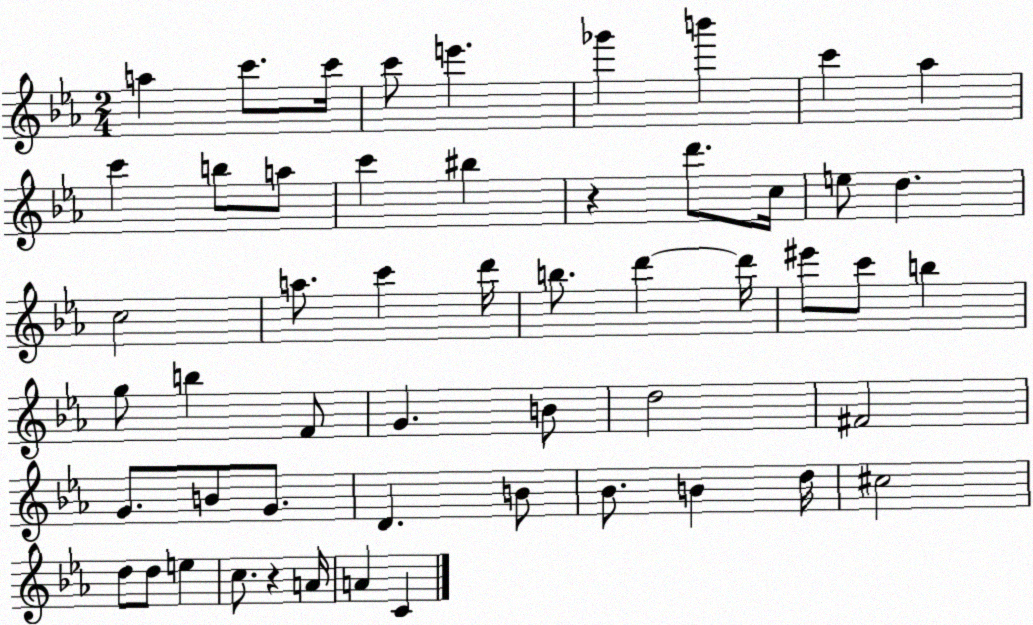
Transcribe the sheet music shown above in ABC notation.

X:1
T:
M:2/4
L:1/8
K:Eb
=a2 c'3/2 c'/2 | c' =e'3 | _g'2 =b'2 | c'2 a2 |
c'2 =b =a | c'2 ^b2 | z2 d'3/2 c/2 | =e d3 |
c4 | =a3/2 c'2 d'/2 | =b3/2 d'2- d'/2 | ^e' c' =b2 |
g =b2 F | G3 =B | d4 | ^F4 |
G3/2 =B G3/2 | D3 =B | B3/2 =B2 d/2 | ^c4 |
d d =e2 | c3/2 z2 =A/2 | =A2 C2 |]